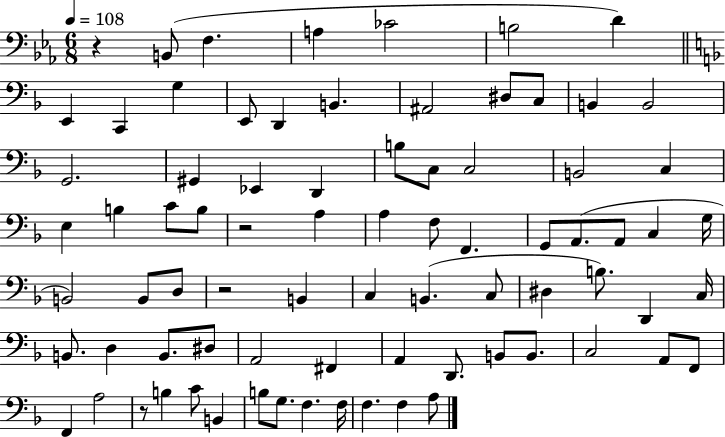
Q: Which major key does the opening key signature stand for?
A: Eb major